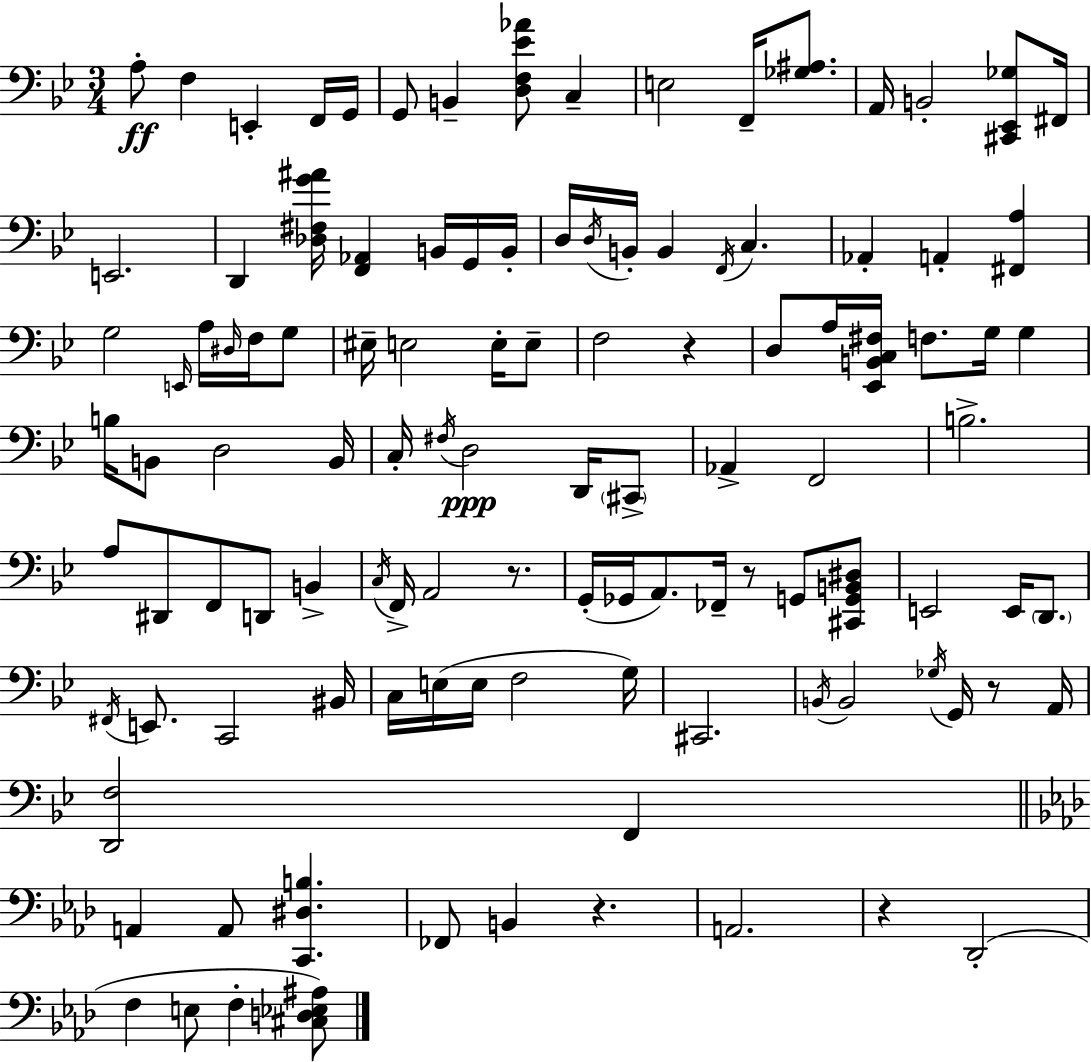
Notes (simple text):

A3/e F3/q E2/q F2/s G2/s G2/e B2/q [D3,F3,Eb4,Ab4]/e C3/q E3/h F2/s [Gb3,A#3]/e. A2/s B2/h [C#2,Eb2,Gb3]/e F#2/s E2/h. D2/q [Db3,F#3,G4,A#4]/s [F2,Ab2]/q B2/s G2/s B2/s D3/s {D3/s} B2/s B2/q {F2/s} C3/q. Ab2/q A2/q [F#2,A3]/q G3/h {E2/s} A3/s {D#3/s} F3/s G3/e E#3/s E3/h E3/s E3/e F3/h R/q D3/e A3/s [Eb2,B2,C3,F#3]/s F3/e. G3/s G3/q B3/s B2/e D3/h B2/s C3/s {F#3/s} D3/h D2/s C#2/e Ab2/q F2/h B3/h. A3/e D#2/e F2/e D2/e B2/q {C3/s} F2/s A2/h R/e. G2/s Gb2/s A2/e. Fb2/s R/e G2/e [C#2,G2,B2,D#3]/e E2/h E2/s D2/e. {F#2/s} E2/e. C2/h B#2/s C3/s E3/s E3/s F3/h G3/s C#2/h. {B2/s} B2/h {Gb3/s} G2/s R/e A2/s [D2,F3]/h F2/q A2/q A2/e [C2,D#3,B3]/q. Fb2/e B2/q R/q. A2/h. R/q Db2/h F3/q E3/e F3/q [C#3,D3,Eb3,A#3]/e